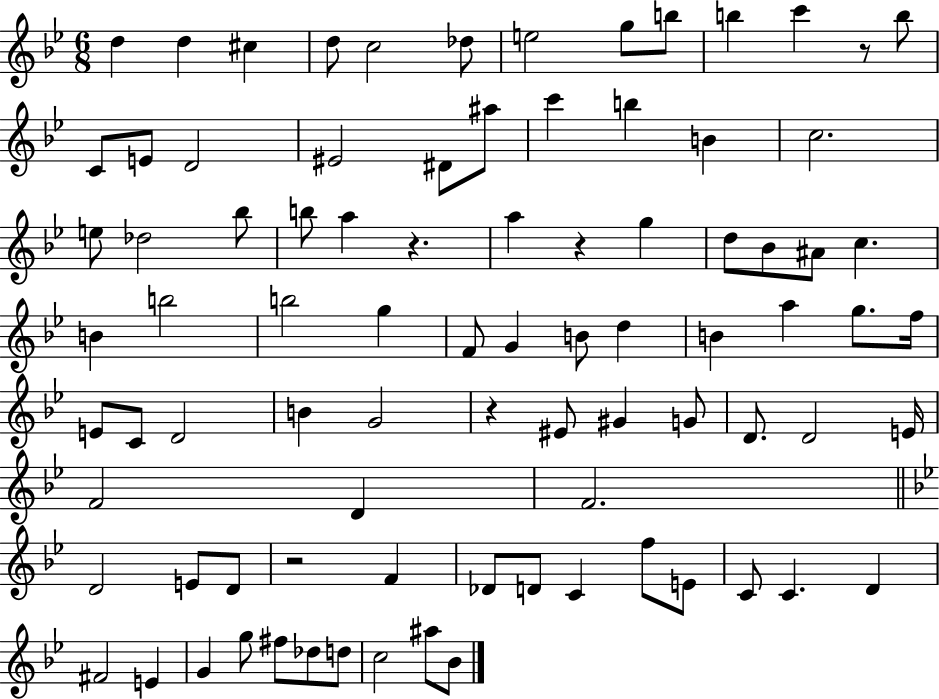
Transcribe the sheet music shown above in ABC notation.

X:1
T:
M:6/8
L:1/8
K:Bb
d2 d2 ^c2 | d c4 _d | =e4 g =b | =b2 c'2 z =b |
C =E D4 | ^E4 ^D ^a | c'2 =b2 =B2 | c6 |
=e _d4 b | =b a2 z3 | a2 z2 g2 | d B ^A c3 |
=B2 =b4 | =b4 g2 | F G2 =B d2 | =B2 a2 g3/2 f/2 |
=E C D4 | =B2 G4 | z2 ^E ^G2 =G | D3/2 D4 =E/2 |
F4 D2 | F6 ||
K:Bb
D4 =E D | z4 F2 | _D =D C2 f =E | C C3 D2 |
^F4 =E2 | G2 g ^f _d =d | c4 ^a B |]